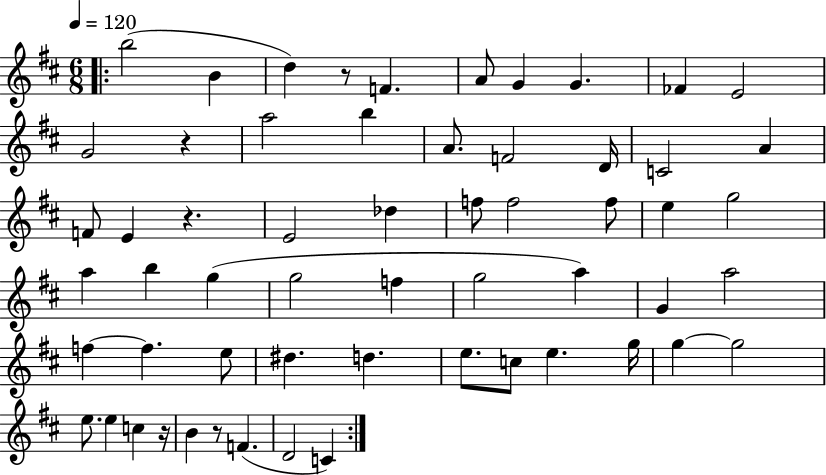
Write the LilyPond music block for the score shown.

{
  \clef treble
  \numericTimeSignature
  \time 6/8
  \key d \major
  \tempo 4 = 120
  \repeat volta 2 { \bar ".|:" b''2( b'4 | d''4) r8 f'4. | a'8 g'4 g'4. | fes'4 e'2 | \break g'2 r4 | a''2 b''4 | a'8. f'2 d'16 | c'2 a'4 | \break f'8 e'4 r4. | e'2 des''4 | f''8 f''2 f''8 | e''4 g''2 | \break a''4 b''4 g''4( | g''2 f''4 | g''2 a''4) | g'4 a''2 | \break f''4~ f''4. e''8 | dis''4. d''4. | e''8. c''8 e''4. g''16 | g''4~ g''2 | \break e''8. e''4 c''4 r16 | b'4 r8 f'4.( | d'2 c'4) | }
}